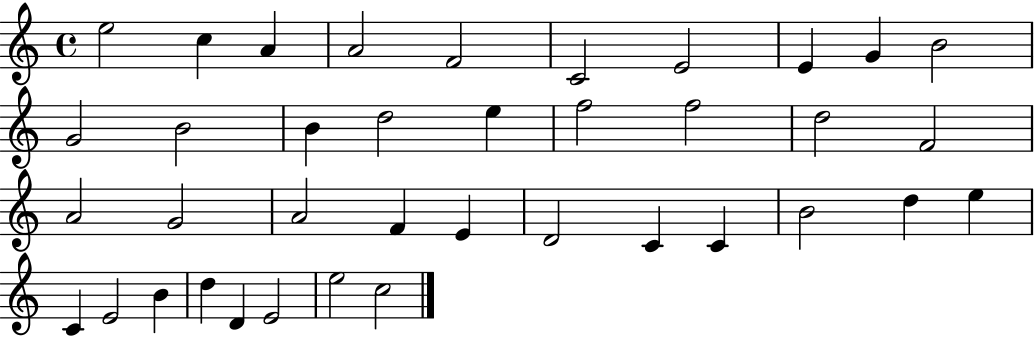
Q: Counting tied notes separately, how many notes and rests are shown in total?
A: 38